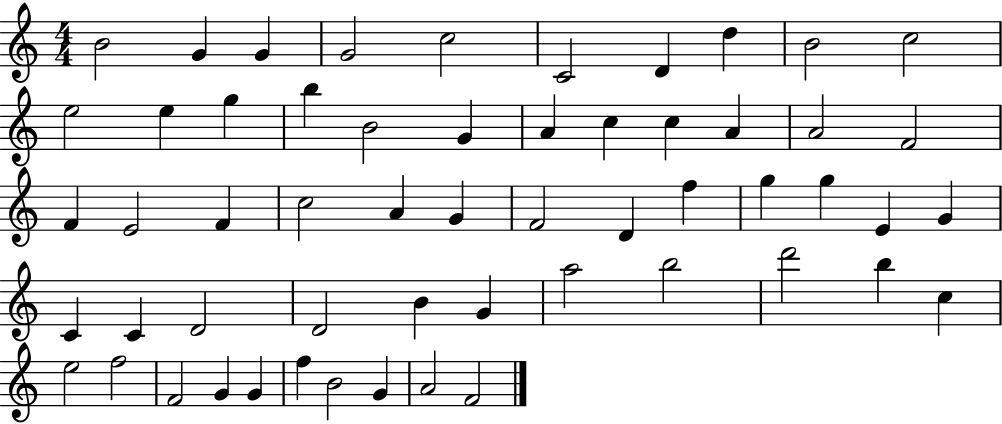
B4/h G4/q G4/q G4/h C5/h C4/h D4/q D5/q B4/h C5/h E5/h E5/q G5/q B5/q B4/h G4/q A4/q C5/q C5/q A4/q A4/h F4/h F4/q E4/h F4/q C5/h A4/q G4/q F4/h D4/q F5/q G5/q G5/q E4/q G4/q C4/q C4/q D4/h D4/h B4/q G4/q A5/h B5/h D6/h B5/q C5/q E5/h F5/h F4/h G4/q G4/q F5/q B4/h G4/q A4/h F4/h